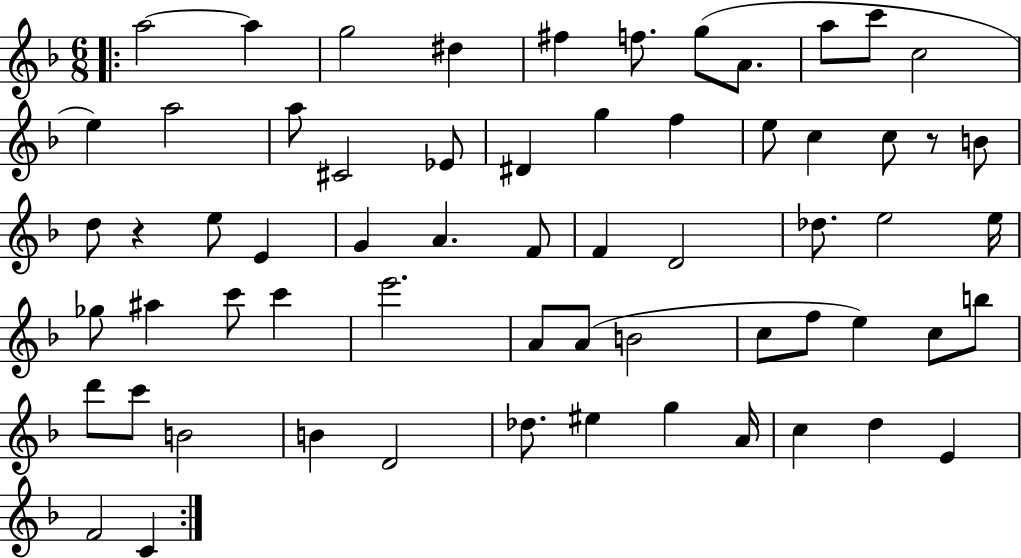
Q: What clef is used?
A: treble